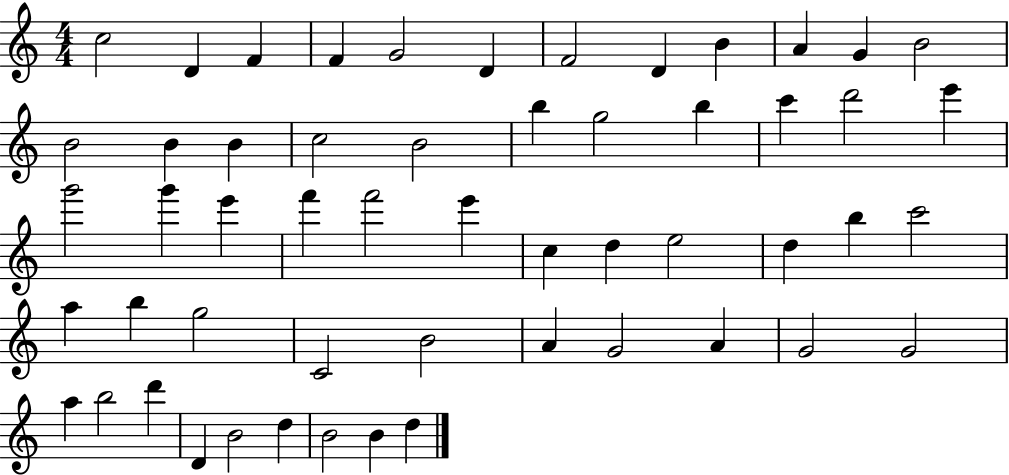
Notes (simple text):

C5/h D4/q F4/q F4/q G4/h D4/q F4/h D4/q B4/q A4/q G4/q B4/h B4/h B4/q B4/q C5/h B4/h B5/q G5/h B5/q C6/q D6/h E6/q G6/h G6/q E6/q F6/q F6/h E6/q C5/q D5/q E5/h D5/q B5/q C6/h A5/q B5/q G5/h C4/h B4/h A4/q G4/h A4/q G4/h G4/h A5/q B5/h D6/q D4/q B4/h D5/q B4/h B4/q D5/q